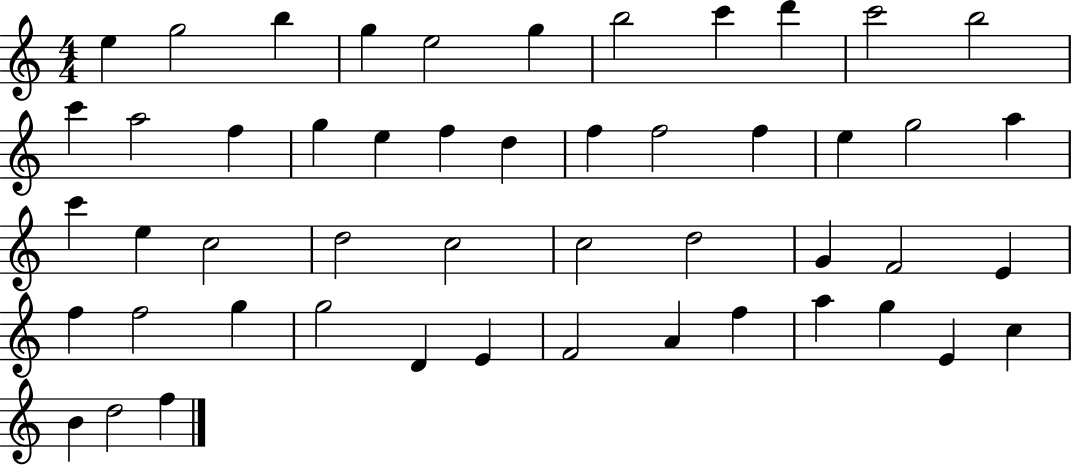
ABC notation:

X:1
T:
M:4/4
L:1/8
K:C
e2 g4 b2 | g2 e4 g2 | b4 c'2 d'2 | c'4 b4 |
c'2 a4 f2 | g2 e2 f2 d2 | f2 f4 f2 | e2 g4 a2 |
c'2 e2 c4 | d4 c4 | c4 d4 | G2 F4 E2 |
f2 f4 g2 | g4 D2 E2 | F4 A2 f2 | a2 g2 E2 c2 |
B2 d4 f2 |]